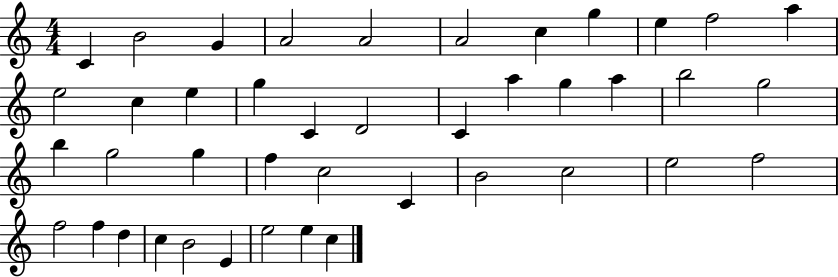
{
  \clef treble
  \numericTimeSignature
  \time 4/4
  \key c \major
  c'4 b'2 g'4 | a'2 a'2 | a'2 c''4 g''4 | e''4 f''2 a''4 | \break e''2 c''4 e''4 | g''4 c'4 d'2 | c'4 a''4 g''4 a''4 | b''2 g''2 | \break b''4 g''2 g''4 | f''4 c''2 c'4 | b'2 c''2 | e''2 f''2 | \break f''2 f''4 d''4 | c''4 b'2 e'4 | e''2 e''4 c''4 | \bar "|."
}